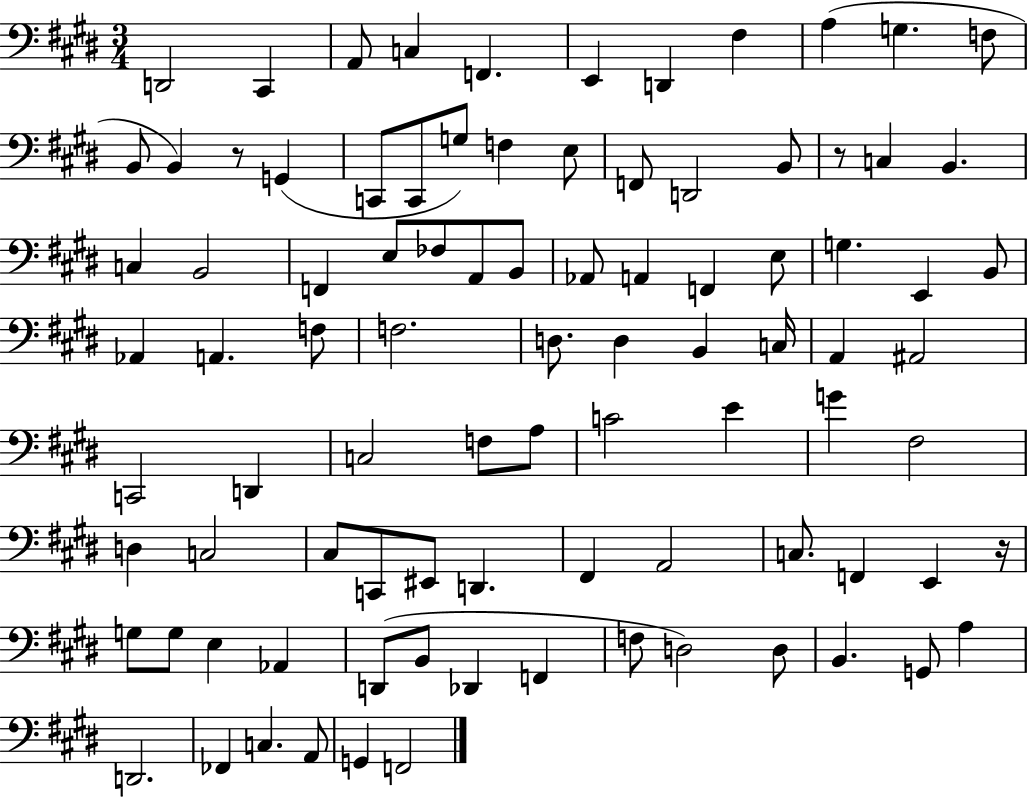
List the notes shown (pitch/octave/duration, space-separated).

D2/h C#2/q A2/e C3/q F2/q. E2/q D2/q F#3/q A3/q G3/q. F3/e B2/e B2/q R/e G2/q C2/e C2/e G3/e F3/q E3/e F2/e D2/h B2/e R/e C3/q B2/q. C3/q B2/h F2/q E3/e Fb3/e A2/e B2/e Ab2/e A2/q F2/q E3/e G3/q. E2/q B2/e Ab2/q A2/q. F3/e F3/h. D3/e. D3/q B2/q C3/s A2/q A#2/h C2/h D2/q C3/h F3/e A3/e C4/h E4/q G4/q F#3/h D3/q C3/h C#3/e C2/e E#2/e D2/q. F#2/q A2/h C3/e. F2/q E2/q R/s G3/e G3/e E3/q Ab2/q D2/e B2/e Db2/q F2/q F3/e D3/h D3/e B2/q. G2/e A3/q D2/h. Fb2/q C3/q. A2/e G2/q F2/h